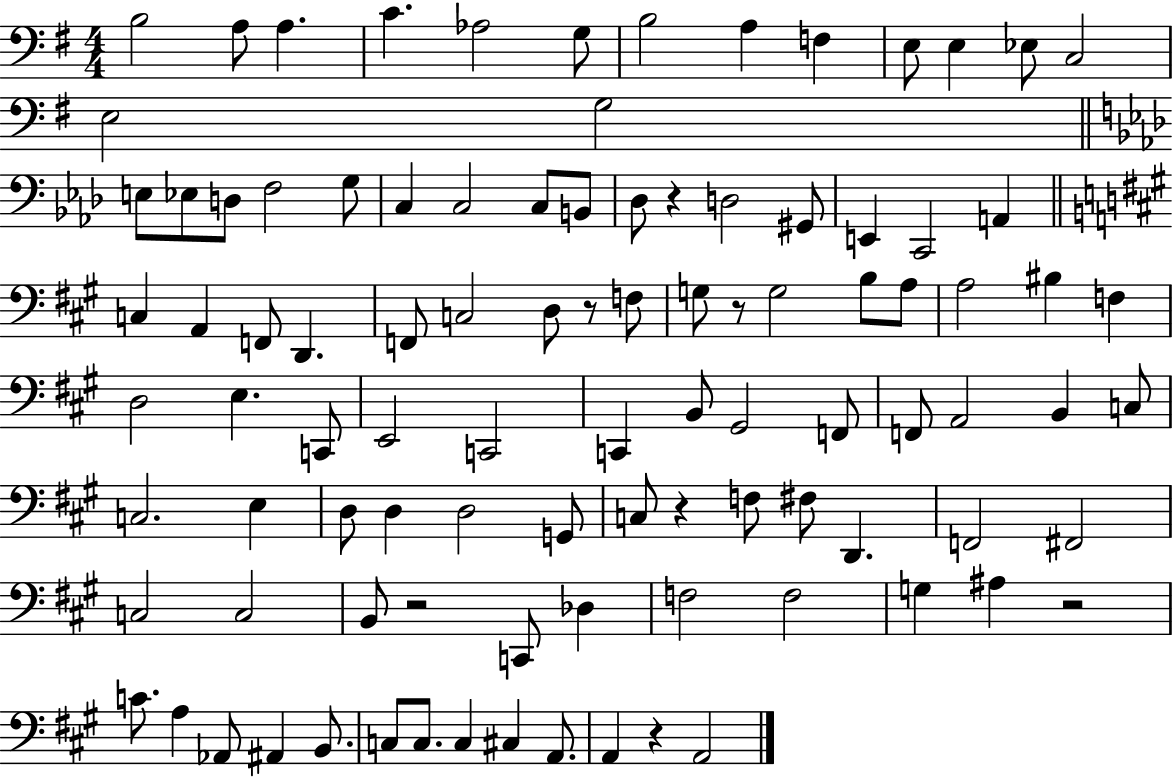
{
  \clef bass
  \numericTimeSignature
  \time 4/4
  \key g \major
  b2 a8 a4. | c'4. aes2 g8 | b2 a4 f4 | e8 e4 ees8 c2 | \break e2 g2 | \bar "||" \break \key aes \major e8 ees8 d8 f2 g8 | c4 c2 c8 b,8 | des8 r4 d2 gis,8 | e,4 c,2 a,4 | \break \bar "||" \break \key a \major c4 a,4 f,8 d,4. | f,8 c2 d8 r8 f8 | g8 r8 g2 b8 a8 | a2 bis4 f4 | \break d2 e4. c,8 | e,2 c,2 | c,4 b,8 gis,2 f,8 | f,8 a,2 b,4 c8 | \break c2. e4 | d8 d4 d2 g,8 | c8 r4 f8 fis8 d,4. | f,2 fis,2 | \break c2 c2 | b,8 r2 c,8 des4 | f2 f2 | g4 ais4 r2 | \break c'8. a4 aes,8 ais,4 b,8. | c8 c8. c4 cis4 a,8. | a,4 r4 a,2 | \bar "|."
}